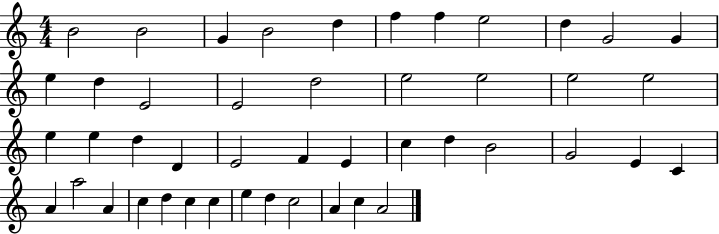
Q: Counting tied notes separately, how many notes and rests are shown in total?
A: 46